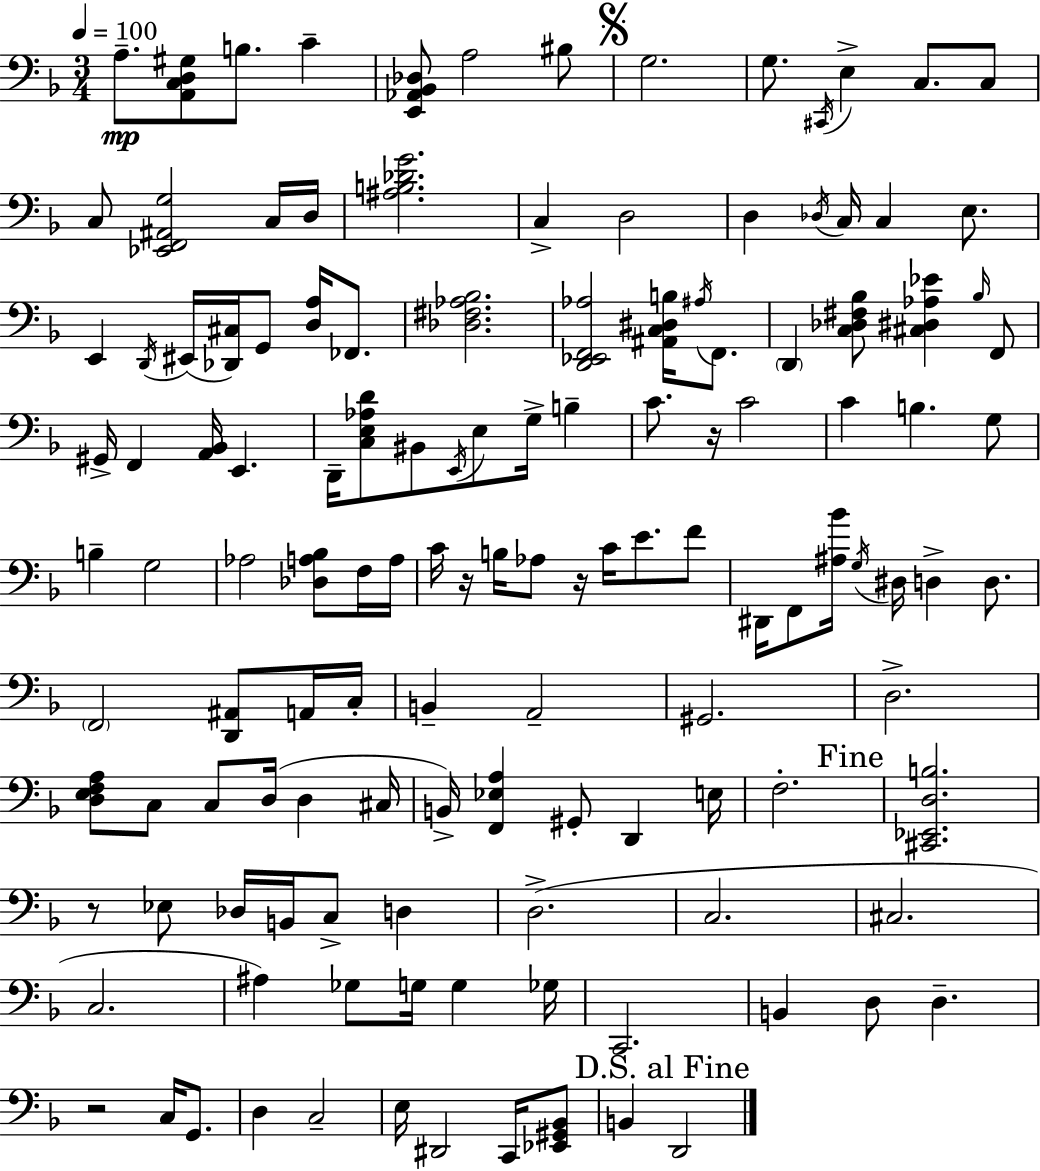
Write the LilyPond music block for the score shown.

{
  \clef bass
  \numericTimeSignature
  \time 3/4
  \key d \minor
  \tempo 4 = 100
  a8.--\mp <a, c d gis>8 b8. c'4-- | <e, aes, bes, des>8 a2 bis8 | \mark \markup { \musicglyph "scripts.segno" } g2. | g8. \acciaccatura { cis,16 } e4-> c8. c8 | \break c8 <ees, f, ais, g>2 c16 d16 | <ais b des' g'>2. | c4-> d2 | d4 \acciaccatura { des16 } c16 c4 e8. | \break e,4 \acciaccatura { d,16 }( eis,16 <des, cis>16) g,8 <d a>16 fes,8. | <des fis aes bes>2. | <d, ees, f, aes>2 <ais, c dis b>16 \acciaccatura { ais16 } f,8. | \parenthesize d,4 <c des fis bes>8 <cis dis aes ees'>4 \grace { bes16 } f,8 | \break gis,16-> f,4 <a, bes,>16 e,4. | d,16-- <c e aes d'>8 bis,8 \acciaccatura { e,16 } e8 g16-> b4-- | c'8. r16 c'2 | c'4 b4. g8 | \break b4-- g2 | aes2 <des a bes>8 f16 a16 | c'16 r16 b16 aes8 r16 c'16 e'8. f'8 | dis,16 f,8 <ais bes'>16 \acciaccatura { g16 } dis16 d4-> d8. | \break \parenthesize f,2 <d, ais,>8 a,16 c16-. | b,4-- a,2-- | gis,2. | d2.-> | \break <d e f a>8 c8 c8 d16( d4 cis16 | b,16->) <f, ees a>4 gis,8-. d,4 e16 | f2.-. | \once \override Score.RehearsalMark.break-visibility = #begin-of-line-invisible \once \override Score.RehearsalMark.self-alignment-X = #RIGHT \mark "Fine" <cis, ees, d b>2. | \break r8 ees8 des16 b,16 c8-> d4 | d2.->( | c2. | cis2. | \break c2. | ais4) ges8 g16 g4 ges16 | c,2. | b,4 d8 d4.-- | \break r2 c16 g,8. | d4 c2-- | e16 dis,2 c,16 <ees, gis, bes,>8 | b,4 d,2 | \break \once \override Score.RehearsalMark.break-visibility = #begin-of-line-invisible \once \override Score.RehearsalMark.self-alignment-X = #RIGHT \mark "D.S. al Fine" \bar "|."
}